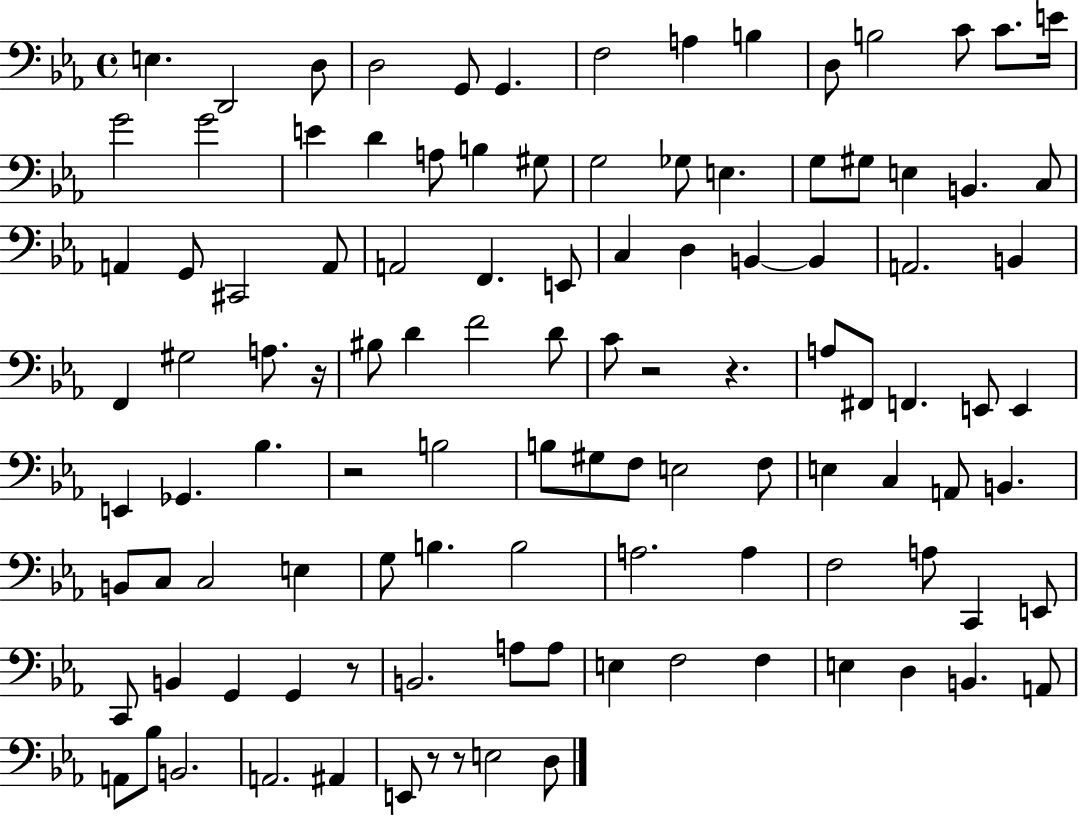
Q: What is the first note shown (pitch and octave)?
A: E3